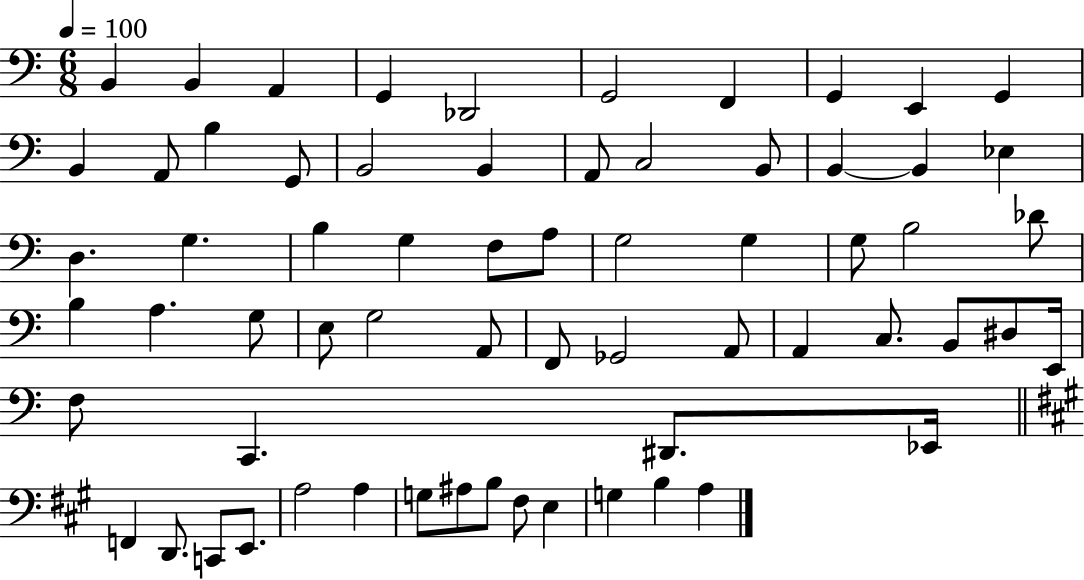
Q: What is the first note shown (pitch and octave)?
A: B2